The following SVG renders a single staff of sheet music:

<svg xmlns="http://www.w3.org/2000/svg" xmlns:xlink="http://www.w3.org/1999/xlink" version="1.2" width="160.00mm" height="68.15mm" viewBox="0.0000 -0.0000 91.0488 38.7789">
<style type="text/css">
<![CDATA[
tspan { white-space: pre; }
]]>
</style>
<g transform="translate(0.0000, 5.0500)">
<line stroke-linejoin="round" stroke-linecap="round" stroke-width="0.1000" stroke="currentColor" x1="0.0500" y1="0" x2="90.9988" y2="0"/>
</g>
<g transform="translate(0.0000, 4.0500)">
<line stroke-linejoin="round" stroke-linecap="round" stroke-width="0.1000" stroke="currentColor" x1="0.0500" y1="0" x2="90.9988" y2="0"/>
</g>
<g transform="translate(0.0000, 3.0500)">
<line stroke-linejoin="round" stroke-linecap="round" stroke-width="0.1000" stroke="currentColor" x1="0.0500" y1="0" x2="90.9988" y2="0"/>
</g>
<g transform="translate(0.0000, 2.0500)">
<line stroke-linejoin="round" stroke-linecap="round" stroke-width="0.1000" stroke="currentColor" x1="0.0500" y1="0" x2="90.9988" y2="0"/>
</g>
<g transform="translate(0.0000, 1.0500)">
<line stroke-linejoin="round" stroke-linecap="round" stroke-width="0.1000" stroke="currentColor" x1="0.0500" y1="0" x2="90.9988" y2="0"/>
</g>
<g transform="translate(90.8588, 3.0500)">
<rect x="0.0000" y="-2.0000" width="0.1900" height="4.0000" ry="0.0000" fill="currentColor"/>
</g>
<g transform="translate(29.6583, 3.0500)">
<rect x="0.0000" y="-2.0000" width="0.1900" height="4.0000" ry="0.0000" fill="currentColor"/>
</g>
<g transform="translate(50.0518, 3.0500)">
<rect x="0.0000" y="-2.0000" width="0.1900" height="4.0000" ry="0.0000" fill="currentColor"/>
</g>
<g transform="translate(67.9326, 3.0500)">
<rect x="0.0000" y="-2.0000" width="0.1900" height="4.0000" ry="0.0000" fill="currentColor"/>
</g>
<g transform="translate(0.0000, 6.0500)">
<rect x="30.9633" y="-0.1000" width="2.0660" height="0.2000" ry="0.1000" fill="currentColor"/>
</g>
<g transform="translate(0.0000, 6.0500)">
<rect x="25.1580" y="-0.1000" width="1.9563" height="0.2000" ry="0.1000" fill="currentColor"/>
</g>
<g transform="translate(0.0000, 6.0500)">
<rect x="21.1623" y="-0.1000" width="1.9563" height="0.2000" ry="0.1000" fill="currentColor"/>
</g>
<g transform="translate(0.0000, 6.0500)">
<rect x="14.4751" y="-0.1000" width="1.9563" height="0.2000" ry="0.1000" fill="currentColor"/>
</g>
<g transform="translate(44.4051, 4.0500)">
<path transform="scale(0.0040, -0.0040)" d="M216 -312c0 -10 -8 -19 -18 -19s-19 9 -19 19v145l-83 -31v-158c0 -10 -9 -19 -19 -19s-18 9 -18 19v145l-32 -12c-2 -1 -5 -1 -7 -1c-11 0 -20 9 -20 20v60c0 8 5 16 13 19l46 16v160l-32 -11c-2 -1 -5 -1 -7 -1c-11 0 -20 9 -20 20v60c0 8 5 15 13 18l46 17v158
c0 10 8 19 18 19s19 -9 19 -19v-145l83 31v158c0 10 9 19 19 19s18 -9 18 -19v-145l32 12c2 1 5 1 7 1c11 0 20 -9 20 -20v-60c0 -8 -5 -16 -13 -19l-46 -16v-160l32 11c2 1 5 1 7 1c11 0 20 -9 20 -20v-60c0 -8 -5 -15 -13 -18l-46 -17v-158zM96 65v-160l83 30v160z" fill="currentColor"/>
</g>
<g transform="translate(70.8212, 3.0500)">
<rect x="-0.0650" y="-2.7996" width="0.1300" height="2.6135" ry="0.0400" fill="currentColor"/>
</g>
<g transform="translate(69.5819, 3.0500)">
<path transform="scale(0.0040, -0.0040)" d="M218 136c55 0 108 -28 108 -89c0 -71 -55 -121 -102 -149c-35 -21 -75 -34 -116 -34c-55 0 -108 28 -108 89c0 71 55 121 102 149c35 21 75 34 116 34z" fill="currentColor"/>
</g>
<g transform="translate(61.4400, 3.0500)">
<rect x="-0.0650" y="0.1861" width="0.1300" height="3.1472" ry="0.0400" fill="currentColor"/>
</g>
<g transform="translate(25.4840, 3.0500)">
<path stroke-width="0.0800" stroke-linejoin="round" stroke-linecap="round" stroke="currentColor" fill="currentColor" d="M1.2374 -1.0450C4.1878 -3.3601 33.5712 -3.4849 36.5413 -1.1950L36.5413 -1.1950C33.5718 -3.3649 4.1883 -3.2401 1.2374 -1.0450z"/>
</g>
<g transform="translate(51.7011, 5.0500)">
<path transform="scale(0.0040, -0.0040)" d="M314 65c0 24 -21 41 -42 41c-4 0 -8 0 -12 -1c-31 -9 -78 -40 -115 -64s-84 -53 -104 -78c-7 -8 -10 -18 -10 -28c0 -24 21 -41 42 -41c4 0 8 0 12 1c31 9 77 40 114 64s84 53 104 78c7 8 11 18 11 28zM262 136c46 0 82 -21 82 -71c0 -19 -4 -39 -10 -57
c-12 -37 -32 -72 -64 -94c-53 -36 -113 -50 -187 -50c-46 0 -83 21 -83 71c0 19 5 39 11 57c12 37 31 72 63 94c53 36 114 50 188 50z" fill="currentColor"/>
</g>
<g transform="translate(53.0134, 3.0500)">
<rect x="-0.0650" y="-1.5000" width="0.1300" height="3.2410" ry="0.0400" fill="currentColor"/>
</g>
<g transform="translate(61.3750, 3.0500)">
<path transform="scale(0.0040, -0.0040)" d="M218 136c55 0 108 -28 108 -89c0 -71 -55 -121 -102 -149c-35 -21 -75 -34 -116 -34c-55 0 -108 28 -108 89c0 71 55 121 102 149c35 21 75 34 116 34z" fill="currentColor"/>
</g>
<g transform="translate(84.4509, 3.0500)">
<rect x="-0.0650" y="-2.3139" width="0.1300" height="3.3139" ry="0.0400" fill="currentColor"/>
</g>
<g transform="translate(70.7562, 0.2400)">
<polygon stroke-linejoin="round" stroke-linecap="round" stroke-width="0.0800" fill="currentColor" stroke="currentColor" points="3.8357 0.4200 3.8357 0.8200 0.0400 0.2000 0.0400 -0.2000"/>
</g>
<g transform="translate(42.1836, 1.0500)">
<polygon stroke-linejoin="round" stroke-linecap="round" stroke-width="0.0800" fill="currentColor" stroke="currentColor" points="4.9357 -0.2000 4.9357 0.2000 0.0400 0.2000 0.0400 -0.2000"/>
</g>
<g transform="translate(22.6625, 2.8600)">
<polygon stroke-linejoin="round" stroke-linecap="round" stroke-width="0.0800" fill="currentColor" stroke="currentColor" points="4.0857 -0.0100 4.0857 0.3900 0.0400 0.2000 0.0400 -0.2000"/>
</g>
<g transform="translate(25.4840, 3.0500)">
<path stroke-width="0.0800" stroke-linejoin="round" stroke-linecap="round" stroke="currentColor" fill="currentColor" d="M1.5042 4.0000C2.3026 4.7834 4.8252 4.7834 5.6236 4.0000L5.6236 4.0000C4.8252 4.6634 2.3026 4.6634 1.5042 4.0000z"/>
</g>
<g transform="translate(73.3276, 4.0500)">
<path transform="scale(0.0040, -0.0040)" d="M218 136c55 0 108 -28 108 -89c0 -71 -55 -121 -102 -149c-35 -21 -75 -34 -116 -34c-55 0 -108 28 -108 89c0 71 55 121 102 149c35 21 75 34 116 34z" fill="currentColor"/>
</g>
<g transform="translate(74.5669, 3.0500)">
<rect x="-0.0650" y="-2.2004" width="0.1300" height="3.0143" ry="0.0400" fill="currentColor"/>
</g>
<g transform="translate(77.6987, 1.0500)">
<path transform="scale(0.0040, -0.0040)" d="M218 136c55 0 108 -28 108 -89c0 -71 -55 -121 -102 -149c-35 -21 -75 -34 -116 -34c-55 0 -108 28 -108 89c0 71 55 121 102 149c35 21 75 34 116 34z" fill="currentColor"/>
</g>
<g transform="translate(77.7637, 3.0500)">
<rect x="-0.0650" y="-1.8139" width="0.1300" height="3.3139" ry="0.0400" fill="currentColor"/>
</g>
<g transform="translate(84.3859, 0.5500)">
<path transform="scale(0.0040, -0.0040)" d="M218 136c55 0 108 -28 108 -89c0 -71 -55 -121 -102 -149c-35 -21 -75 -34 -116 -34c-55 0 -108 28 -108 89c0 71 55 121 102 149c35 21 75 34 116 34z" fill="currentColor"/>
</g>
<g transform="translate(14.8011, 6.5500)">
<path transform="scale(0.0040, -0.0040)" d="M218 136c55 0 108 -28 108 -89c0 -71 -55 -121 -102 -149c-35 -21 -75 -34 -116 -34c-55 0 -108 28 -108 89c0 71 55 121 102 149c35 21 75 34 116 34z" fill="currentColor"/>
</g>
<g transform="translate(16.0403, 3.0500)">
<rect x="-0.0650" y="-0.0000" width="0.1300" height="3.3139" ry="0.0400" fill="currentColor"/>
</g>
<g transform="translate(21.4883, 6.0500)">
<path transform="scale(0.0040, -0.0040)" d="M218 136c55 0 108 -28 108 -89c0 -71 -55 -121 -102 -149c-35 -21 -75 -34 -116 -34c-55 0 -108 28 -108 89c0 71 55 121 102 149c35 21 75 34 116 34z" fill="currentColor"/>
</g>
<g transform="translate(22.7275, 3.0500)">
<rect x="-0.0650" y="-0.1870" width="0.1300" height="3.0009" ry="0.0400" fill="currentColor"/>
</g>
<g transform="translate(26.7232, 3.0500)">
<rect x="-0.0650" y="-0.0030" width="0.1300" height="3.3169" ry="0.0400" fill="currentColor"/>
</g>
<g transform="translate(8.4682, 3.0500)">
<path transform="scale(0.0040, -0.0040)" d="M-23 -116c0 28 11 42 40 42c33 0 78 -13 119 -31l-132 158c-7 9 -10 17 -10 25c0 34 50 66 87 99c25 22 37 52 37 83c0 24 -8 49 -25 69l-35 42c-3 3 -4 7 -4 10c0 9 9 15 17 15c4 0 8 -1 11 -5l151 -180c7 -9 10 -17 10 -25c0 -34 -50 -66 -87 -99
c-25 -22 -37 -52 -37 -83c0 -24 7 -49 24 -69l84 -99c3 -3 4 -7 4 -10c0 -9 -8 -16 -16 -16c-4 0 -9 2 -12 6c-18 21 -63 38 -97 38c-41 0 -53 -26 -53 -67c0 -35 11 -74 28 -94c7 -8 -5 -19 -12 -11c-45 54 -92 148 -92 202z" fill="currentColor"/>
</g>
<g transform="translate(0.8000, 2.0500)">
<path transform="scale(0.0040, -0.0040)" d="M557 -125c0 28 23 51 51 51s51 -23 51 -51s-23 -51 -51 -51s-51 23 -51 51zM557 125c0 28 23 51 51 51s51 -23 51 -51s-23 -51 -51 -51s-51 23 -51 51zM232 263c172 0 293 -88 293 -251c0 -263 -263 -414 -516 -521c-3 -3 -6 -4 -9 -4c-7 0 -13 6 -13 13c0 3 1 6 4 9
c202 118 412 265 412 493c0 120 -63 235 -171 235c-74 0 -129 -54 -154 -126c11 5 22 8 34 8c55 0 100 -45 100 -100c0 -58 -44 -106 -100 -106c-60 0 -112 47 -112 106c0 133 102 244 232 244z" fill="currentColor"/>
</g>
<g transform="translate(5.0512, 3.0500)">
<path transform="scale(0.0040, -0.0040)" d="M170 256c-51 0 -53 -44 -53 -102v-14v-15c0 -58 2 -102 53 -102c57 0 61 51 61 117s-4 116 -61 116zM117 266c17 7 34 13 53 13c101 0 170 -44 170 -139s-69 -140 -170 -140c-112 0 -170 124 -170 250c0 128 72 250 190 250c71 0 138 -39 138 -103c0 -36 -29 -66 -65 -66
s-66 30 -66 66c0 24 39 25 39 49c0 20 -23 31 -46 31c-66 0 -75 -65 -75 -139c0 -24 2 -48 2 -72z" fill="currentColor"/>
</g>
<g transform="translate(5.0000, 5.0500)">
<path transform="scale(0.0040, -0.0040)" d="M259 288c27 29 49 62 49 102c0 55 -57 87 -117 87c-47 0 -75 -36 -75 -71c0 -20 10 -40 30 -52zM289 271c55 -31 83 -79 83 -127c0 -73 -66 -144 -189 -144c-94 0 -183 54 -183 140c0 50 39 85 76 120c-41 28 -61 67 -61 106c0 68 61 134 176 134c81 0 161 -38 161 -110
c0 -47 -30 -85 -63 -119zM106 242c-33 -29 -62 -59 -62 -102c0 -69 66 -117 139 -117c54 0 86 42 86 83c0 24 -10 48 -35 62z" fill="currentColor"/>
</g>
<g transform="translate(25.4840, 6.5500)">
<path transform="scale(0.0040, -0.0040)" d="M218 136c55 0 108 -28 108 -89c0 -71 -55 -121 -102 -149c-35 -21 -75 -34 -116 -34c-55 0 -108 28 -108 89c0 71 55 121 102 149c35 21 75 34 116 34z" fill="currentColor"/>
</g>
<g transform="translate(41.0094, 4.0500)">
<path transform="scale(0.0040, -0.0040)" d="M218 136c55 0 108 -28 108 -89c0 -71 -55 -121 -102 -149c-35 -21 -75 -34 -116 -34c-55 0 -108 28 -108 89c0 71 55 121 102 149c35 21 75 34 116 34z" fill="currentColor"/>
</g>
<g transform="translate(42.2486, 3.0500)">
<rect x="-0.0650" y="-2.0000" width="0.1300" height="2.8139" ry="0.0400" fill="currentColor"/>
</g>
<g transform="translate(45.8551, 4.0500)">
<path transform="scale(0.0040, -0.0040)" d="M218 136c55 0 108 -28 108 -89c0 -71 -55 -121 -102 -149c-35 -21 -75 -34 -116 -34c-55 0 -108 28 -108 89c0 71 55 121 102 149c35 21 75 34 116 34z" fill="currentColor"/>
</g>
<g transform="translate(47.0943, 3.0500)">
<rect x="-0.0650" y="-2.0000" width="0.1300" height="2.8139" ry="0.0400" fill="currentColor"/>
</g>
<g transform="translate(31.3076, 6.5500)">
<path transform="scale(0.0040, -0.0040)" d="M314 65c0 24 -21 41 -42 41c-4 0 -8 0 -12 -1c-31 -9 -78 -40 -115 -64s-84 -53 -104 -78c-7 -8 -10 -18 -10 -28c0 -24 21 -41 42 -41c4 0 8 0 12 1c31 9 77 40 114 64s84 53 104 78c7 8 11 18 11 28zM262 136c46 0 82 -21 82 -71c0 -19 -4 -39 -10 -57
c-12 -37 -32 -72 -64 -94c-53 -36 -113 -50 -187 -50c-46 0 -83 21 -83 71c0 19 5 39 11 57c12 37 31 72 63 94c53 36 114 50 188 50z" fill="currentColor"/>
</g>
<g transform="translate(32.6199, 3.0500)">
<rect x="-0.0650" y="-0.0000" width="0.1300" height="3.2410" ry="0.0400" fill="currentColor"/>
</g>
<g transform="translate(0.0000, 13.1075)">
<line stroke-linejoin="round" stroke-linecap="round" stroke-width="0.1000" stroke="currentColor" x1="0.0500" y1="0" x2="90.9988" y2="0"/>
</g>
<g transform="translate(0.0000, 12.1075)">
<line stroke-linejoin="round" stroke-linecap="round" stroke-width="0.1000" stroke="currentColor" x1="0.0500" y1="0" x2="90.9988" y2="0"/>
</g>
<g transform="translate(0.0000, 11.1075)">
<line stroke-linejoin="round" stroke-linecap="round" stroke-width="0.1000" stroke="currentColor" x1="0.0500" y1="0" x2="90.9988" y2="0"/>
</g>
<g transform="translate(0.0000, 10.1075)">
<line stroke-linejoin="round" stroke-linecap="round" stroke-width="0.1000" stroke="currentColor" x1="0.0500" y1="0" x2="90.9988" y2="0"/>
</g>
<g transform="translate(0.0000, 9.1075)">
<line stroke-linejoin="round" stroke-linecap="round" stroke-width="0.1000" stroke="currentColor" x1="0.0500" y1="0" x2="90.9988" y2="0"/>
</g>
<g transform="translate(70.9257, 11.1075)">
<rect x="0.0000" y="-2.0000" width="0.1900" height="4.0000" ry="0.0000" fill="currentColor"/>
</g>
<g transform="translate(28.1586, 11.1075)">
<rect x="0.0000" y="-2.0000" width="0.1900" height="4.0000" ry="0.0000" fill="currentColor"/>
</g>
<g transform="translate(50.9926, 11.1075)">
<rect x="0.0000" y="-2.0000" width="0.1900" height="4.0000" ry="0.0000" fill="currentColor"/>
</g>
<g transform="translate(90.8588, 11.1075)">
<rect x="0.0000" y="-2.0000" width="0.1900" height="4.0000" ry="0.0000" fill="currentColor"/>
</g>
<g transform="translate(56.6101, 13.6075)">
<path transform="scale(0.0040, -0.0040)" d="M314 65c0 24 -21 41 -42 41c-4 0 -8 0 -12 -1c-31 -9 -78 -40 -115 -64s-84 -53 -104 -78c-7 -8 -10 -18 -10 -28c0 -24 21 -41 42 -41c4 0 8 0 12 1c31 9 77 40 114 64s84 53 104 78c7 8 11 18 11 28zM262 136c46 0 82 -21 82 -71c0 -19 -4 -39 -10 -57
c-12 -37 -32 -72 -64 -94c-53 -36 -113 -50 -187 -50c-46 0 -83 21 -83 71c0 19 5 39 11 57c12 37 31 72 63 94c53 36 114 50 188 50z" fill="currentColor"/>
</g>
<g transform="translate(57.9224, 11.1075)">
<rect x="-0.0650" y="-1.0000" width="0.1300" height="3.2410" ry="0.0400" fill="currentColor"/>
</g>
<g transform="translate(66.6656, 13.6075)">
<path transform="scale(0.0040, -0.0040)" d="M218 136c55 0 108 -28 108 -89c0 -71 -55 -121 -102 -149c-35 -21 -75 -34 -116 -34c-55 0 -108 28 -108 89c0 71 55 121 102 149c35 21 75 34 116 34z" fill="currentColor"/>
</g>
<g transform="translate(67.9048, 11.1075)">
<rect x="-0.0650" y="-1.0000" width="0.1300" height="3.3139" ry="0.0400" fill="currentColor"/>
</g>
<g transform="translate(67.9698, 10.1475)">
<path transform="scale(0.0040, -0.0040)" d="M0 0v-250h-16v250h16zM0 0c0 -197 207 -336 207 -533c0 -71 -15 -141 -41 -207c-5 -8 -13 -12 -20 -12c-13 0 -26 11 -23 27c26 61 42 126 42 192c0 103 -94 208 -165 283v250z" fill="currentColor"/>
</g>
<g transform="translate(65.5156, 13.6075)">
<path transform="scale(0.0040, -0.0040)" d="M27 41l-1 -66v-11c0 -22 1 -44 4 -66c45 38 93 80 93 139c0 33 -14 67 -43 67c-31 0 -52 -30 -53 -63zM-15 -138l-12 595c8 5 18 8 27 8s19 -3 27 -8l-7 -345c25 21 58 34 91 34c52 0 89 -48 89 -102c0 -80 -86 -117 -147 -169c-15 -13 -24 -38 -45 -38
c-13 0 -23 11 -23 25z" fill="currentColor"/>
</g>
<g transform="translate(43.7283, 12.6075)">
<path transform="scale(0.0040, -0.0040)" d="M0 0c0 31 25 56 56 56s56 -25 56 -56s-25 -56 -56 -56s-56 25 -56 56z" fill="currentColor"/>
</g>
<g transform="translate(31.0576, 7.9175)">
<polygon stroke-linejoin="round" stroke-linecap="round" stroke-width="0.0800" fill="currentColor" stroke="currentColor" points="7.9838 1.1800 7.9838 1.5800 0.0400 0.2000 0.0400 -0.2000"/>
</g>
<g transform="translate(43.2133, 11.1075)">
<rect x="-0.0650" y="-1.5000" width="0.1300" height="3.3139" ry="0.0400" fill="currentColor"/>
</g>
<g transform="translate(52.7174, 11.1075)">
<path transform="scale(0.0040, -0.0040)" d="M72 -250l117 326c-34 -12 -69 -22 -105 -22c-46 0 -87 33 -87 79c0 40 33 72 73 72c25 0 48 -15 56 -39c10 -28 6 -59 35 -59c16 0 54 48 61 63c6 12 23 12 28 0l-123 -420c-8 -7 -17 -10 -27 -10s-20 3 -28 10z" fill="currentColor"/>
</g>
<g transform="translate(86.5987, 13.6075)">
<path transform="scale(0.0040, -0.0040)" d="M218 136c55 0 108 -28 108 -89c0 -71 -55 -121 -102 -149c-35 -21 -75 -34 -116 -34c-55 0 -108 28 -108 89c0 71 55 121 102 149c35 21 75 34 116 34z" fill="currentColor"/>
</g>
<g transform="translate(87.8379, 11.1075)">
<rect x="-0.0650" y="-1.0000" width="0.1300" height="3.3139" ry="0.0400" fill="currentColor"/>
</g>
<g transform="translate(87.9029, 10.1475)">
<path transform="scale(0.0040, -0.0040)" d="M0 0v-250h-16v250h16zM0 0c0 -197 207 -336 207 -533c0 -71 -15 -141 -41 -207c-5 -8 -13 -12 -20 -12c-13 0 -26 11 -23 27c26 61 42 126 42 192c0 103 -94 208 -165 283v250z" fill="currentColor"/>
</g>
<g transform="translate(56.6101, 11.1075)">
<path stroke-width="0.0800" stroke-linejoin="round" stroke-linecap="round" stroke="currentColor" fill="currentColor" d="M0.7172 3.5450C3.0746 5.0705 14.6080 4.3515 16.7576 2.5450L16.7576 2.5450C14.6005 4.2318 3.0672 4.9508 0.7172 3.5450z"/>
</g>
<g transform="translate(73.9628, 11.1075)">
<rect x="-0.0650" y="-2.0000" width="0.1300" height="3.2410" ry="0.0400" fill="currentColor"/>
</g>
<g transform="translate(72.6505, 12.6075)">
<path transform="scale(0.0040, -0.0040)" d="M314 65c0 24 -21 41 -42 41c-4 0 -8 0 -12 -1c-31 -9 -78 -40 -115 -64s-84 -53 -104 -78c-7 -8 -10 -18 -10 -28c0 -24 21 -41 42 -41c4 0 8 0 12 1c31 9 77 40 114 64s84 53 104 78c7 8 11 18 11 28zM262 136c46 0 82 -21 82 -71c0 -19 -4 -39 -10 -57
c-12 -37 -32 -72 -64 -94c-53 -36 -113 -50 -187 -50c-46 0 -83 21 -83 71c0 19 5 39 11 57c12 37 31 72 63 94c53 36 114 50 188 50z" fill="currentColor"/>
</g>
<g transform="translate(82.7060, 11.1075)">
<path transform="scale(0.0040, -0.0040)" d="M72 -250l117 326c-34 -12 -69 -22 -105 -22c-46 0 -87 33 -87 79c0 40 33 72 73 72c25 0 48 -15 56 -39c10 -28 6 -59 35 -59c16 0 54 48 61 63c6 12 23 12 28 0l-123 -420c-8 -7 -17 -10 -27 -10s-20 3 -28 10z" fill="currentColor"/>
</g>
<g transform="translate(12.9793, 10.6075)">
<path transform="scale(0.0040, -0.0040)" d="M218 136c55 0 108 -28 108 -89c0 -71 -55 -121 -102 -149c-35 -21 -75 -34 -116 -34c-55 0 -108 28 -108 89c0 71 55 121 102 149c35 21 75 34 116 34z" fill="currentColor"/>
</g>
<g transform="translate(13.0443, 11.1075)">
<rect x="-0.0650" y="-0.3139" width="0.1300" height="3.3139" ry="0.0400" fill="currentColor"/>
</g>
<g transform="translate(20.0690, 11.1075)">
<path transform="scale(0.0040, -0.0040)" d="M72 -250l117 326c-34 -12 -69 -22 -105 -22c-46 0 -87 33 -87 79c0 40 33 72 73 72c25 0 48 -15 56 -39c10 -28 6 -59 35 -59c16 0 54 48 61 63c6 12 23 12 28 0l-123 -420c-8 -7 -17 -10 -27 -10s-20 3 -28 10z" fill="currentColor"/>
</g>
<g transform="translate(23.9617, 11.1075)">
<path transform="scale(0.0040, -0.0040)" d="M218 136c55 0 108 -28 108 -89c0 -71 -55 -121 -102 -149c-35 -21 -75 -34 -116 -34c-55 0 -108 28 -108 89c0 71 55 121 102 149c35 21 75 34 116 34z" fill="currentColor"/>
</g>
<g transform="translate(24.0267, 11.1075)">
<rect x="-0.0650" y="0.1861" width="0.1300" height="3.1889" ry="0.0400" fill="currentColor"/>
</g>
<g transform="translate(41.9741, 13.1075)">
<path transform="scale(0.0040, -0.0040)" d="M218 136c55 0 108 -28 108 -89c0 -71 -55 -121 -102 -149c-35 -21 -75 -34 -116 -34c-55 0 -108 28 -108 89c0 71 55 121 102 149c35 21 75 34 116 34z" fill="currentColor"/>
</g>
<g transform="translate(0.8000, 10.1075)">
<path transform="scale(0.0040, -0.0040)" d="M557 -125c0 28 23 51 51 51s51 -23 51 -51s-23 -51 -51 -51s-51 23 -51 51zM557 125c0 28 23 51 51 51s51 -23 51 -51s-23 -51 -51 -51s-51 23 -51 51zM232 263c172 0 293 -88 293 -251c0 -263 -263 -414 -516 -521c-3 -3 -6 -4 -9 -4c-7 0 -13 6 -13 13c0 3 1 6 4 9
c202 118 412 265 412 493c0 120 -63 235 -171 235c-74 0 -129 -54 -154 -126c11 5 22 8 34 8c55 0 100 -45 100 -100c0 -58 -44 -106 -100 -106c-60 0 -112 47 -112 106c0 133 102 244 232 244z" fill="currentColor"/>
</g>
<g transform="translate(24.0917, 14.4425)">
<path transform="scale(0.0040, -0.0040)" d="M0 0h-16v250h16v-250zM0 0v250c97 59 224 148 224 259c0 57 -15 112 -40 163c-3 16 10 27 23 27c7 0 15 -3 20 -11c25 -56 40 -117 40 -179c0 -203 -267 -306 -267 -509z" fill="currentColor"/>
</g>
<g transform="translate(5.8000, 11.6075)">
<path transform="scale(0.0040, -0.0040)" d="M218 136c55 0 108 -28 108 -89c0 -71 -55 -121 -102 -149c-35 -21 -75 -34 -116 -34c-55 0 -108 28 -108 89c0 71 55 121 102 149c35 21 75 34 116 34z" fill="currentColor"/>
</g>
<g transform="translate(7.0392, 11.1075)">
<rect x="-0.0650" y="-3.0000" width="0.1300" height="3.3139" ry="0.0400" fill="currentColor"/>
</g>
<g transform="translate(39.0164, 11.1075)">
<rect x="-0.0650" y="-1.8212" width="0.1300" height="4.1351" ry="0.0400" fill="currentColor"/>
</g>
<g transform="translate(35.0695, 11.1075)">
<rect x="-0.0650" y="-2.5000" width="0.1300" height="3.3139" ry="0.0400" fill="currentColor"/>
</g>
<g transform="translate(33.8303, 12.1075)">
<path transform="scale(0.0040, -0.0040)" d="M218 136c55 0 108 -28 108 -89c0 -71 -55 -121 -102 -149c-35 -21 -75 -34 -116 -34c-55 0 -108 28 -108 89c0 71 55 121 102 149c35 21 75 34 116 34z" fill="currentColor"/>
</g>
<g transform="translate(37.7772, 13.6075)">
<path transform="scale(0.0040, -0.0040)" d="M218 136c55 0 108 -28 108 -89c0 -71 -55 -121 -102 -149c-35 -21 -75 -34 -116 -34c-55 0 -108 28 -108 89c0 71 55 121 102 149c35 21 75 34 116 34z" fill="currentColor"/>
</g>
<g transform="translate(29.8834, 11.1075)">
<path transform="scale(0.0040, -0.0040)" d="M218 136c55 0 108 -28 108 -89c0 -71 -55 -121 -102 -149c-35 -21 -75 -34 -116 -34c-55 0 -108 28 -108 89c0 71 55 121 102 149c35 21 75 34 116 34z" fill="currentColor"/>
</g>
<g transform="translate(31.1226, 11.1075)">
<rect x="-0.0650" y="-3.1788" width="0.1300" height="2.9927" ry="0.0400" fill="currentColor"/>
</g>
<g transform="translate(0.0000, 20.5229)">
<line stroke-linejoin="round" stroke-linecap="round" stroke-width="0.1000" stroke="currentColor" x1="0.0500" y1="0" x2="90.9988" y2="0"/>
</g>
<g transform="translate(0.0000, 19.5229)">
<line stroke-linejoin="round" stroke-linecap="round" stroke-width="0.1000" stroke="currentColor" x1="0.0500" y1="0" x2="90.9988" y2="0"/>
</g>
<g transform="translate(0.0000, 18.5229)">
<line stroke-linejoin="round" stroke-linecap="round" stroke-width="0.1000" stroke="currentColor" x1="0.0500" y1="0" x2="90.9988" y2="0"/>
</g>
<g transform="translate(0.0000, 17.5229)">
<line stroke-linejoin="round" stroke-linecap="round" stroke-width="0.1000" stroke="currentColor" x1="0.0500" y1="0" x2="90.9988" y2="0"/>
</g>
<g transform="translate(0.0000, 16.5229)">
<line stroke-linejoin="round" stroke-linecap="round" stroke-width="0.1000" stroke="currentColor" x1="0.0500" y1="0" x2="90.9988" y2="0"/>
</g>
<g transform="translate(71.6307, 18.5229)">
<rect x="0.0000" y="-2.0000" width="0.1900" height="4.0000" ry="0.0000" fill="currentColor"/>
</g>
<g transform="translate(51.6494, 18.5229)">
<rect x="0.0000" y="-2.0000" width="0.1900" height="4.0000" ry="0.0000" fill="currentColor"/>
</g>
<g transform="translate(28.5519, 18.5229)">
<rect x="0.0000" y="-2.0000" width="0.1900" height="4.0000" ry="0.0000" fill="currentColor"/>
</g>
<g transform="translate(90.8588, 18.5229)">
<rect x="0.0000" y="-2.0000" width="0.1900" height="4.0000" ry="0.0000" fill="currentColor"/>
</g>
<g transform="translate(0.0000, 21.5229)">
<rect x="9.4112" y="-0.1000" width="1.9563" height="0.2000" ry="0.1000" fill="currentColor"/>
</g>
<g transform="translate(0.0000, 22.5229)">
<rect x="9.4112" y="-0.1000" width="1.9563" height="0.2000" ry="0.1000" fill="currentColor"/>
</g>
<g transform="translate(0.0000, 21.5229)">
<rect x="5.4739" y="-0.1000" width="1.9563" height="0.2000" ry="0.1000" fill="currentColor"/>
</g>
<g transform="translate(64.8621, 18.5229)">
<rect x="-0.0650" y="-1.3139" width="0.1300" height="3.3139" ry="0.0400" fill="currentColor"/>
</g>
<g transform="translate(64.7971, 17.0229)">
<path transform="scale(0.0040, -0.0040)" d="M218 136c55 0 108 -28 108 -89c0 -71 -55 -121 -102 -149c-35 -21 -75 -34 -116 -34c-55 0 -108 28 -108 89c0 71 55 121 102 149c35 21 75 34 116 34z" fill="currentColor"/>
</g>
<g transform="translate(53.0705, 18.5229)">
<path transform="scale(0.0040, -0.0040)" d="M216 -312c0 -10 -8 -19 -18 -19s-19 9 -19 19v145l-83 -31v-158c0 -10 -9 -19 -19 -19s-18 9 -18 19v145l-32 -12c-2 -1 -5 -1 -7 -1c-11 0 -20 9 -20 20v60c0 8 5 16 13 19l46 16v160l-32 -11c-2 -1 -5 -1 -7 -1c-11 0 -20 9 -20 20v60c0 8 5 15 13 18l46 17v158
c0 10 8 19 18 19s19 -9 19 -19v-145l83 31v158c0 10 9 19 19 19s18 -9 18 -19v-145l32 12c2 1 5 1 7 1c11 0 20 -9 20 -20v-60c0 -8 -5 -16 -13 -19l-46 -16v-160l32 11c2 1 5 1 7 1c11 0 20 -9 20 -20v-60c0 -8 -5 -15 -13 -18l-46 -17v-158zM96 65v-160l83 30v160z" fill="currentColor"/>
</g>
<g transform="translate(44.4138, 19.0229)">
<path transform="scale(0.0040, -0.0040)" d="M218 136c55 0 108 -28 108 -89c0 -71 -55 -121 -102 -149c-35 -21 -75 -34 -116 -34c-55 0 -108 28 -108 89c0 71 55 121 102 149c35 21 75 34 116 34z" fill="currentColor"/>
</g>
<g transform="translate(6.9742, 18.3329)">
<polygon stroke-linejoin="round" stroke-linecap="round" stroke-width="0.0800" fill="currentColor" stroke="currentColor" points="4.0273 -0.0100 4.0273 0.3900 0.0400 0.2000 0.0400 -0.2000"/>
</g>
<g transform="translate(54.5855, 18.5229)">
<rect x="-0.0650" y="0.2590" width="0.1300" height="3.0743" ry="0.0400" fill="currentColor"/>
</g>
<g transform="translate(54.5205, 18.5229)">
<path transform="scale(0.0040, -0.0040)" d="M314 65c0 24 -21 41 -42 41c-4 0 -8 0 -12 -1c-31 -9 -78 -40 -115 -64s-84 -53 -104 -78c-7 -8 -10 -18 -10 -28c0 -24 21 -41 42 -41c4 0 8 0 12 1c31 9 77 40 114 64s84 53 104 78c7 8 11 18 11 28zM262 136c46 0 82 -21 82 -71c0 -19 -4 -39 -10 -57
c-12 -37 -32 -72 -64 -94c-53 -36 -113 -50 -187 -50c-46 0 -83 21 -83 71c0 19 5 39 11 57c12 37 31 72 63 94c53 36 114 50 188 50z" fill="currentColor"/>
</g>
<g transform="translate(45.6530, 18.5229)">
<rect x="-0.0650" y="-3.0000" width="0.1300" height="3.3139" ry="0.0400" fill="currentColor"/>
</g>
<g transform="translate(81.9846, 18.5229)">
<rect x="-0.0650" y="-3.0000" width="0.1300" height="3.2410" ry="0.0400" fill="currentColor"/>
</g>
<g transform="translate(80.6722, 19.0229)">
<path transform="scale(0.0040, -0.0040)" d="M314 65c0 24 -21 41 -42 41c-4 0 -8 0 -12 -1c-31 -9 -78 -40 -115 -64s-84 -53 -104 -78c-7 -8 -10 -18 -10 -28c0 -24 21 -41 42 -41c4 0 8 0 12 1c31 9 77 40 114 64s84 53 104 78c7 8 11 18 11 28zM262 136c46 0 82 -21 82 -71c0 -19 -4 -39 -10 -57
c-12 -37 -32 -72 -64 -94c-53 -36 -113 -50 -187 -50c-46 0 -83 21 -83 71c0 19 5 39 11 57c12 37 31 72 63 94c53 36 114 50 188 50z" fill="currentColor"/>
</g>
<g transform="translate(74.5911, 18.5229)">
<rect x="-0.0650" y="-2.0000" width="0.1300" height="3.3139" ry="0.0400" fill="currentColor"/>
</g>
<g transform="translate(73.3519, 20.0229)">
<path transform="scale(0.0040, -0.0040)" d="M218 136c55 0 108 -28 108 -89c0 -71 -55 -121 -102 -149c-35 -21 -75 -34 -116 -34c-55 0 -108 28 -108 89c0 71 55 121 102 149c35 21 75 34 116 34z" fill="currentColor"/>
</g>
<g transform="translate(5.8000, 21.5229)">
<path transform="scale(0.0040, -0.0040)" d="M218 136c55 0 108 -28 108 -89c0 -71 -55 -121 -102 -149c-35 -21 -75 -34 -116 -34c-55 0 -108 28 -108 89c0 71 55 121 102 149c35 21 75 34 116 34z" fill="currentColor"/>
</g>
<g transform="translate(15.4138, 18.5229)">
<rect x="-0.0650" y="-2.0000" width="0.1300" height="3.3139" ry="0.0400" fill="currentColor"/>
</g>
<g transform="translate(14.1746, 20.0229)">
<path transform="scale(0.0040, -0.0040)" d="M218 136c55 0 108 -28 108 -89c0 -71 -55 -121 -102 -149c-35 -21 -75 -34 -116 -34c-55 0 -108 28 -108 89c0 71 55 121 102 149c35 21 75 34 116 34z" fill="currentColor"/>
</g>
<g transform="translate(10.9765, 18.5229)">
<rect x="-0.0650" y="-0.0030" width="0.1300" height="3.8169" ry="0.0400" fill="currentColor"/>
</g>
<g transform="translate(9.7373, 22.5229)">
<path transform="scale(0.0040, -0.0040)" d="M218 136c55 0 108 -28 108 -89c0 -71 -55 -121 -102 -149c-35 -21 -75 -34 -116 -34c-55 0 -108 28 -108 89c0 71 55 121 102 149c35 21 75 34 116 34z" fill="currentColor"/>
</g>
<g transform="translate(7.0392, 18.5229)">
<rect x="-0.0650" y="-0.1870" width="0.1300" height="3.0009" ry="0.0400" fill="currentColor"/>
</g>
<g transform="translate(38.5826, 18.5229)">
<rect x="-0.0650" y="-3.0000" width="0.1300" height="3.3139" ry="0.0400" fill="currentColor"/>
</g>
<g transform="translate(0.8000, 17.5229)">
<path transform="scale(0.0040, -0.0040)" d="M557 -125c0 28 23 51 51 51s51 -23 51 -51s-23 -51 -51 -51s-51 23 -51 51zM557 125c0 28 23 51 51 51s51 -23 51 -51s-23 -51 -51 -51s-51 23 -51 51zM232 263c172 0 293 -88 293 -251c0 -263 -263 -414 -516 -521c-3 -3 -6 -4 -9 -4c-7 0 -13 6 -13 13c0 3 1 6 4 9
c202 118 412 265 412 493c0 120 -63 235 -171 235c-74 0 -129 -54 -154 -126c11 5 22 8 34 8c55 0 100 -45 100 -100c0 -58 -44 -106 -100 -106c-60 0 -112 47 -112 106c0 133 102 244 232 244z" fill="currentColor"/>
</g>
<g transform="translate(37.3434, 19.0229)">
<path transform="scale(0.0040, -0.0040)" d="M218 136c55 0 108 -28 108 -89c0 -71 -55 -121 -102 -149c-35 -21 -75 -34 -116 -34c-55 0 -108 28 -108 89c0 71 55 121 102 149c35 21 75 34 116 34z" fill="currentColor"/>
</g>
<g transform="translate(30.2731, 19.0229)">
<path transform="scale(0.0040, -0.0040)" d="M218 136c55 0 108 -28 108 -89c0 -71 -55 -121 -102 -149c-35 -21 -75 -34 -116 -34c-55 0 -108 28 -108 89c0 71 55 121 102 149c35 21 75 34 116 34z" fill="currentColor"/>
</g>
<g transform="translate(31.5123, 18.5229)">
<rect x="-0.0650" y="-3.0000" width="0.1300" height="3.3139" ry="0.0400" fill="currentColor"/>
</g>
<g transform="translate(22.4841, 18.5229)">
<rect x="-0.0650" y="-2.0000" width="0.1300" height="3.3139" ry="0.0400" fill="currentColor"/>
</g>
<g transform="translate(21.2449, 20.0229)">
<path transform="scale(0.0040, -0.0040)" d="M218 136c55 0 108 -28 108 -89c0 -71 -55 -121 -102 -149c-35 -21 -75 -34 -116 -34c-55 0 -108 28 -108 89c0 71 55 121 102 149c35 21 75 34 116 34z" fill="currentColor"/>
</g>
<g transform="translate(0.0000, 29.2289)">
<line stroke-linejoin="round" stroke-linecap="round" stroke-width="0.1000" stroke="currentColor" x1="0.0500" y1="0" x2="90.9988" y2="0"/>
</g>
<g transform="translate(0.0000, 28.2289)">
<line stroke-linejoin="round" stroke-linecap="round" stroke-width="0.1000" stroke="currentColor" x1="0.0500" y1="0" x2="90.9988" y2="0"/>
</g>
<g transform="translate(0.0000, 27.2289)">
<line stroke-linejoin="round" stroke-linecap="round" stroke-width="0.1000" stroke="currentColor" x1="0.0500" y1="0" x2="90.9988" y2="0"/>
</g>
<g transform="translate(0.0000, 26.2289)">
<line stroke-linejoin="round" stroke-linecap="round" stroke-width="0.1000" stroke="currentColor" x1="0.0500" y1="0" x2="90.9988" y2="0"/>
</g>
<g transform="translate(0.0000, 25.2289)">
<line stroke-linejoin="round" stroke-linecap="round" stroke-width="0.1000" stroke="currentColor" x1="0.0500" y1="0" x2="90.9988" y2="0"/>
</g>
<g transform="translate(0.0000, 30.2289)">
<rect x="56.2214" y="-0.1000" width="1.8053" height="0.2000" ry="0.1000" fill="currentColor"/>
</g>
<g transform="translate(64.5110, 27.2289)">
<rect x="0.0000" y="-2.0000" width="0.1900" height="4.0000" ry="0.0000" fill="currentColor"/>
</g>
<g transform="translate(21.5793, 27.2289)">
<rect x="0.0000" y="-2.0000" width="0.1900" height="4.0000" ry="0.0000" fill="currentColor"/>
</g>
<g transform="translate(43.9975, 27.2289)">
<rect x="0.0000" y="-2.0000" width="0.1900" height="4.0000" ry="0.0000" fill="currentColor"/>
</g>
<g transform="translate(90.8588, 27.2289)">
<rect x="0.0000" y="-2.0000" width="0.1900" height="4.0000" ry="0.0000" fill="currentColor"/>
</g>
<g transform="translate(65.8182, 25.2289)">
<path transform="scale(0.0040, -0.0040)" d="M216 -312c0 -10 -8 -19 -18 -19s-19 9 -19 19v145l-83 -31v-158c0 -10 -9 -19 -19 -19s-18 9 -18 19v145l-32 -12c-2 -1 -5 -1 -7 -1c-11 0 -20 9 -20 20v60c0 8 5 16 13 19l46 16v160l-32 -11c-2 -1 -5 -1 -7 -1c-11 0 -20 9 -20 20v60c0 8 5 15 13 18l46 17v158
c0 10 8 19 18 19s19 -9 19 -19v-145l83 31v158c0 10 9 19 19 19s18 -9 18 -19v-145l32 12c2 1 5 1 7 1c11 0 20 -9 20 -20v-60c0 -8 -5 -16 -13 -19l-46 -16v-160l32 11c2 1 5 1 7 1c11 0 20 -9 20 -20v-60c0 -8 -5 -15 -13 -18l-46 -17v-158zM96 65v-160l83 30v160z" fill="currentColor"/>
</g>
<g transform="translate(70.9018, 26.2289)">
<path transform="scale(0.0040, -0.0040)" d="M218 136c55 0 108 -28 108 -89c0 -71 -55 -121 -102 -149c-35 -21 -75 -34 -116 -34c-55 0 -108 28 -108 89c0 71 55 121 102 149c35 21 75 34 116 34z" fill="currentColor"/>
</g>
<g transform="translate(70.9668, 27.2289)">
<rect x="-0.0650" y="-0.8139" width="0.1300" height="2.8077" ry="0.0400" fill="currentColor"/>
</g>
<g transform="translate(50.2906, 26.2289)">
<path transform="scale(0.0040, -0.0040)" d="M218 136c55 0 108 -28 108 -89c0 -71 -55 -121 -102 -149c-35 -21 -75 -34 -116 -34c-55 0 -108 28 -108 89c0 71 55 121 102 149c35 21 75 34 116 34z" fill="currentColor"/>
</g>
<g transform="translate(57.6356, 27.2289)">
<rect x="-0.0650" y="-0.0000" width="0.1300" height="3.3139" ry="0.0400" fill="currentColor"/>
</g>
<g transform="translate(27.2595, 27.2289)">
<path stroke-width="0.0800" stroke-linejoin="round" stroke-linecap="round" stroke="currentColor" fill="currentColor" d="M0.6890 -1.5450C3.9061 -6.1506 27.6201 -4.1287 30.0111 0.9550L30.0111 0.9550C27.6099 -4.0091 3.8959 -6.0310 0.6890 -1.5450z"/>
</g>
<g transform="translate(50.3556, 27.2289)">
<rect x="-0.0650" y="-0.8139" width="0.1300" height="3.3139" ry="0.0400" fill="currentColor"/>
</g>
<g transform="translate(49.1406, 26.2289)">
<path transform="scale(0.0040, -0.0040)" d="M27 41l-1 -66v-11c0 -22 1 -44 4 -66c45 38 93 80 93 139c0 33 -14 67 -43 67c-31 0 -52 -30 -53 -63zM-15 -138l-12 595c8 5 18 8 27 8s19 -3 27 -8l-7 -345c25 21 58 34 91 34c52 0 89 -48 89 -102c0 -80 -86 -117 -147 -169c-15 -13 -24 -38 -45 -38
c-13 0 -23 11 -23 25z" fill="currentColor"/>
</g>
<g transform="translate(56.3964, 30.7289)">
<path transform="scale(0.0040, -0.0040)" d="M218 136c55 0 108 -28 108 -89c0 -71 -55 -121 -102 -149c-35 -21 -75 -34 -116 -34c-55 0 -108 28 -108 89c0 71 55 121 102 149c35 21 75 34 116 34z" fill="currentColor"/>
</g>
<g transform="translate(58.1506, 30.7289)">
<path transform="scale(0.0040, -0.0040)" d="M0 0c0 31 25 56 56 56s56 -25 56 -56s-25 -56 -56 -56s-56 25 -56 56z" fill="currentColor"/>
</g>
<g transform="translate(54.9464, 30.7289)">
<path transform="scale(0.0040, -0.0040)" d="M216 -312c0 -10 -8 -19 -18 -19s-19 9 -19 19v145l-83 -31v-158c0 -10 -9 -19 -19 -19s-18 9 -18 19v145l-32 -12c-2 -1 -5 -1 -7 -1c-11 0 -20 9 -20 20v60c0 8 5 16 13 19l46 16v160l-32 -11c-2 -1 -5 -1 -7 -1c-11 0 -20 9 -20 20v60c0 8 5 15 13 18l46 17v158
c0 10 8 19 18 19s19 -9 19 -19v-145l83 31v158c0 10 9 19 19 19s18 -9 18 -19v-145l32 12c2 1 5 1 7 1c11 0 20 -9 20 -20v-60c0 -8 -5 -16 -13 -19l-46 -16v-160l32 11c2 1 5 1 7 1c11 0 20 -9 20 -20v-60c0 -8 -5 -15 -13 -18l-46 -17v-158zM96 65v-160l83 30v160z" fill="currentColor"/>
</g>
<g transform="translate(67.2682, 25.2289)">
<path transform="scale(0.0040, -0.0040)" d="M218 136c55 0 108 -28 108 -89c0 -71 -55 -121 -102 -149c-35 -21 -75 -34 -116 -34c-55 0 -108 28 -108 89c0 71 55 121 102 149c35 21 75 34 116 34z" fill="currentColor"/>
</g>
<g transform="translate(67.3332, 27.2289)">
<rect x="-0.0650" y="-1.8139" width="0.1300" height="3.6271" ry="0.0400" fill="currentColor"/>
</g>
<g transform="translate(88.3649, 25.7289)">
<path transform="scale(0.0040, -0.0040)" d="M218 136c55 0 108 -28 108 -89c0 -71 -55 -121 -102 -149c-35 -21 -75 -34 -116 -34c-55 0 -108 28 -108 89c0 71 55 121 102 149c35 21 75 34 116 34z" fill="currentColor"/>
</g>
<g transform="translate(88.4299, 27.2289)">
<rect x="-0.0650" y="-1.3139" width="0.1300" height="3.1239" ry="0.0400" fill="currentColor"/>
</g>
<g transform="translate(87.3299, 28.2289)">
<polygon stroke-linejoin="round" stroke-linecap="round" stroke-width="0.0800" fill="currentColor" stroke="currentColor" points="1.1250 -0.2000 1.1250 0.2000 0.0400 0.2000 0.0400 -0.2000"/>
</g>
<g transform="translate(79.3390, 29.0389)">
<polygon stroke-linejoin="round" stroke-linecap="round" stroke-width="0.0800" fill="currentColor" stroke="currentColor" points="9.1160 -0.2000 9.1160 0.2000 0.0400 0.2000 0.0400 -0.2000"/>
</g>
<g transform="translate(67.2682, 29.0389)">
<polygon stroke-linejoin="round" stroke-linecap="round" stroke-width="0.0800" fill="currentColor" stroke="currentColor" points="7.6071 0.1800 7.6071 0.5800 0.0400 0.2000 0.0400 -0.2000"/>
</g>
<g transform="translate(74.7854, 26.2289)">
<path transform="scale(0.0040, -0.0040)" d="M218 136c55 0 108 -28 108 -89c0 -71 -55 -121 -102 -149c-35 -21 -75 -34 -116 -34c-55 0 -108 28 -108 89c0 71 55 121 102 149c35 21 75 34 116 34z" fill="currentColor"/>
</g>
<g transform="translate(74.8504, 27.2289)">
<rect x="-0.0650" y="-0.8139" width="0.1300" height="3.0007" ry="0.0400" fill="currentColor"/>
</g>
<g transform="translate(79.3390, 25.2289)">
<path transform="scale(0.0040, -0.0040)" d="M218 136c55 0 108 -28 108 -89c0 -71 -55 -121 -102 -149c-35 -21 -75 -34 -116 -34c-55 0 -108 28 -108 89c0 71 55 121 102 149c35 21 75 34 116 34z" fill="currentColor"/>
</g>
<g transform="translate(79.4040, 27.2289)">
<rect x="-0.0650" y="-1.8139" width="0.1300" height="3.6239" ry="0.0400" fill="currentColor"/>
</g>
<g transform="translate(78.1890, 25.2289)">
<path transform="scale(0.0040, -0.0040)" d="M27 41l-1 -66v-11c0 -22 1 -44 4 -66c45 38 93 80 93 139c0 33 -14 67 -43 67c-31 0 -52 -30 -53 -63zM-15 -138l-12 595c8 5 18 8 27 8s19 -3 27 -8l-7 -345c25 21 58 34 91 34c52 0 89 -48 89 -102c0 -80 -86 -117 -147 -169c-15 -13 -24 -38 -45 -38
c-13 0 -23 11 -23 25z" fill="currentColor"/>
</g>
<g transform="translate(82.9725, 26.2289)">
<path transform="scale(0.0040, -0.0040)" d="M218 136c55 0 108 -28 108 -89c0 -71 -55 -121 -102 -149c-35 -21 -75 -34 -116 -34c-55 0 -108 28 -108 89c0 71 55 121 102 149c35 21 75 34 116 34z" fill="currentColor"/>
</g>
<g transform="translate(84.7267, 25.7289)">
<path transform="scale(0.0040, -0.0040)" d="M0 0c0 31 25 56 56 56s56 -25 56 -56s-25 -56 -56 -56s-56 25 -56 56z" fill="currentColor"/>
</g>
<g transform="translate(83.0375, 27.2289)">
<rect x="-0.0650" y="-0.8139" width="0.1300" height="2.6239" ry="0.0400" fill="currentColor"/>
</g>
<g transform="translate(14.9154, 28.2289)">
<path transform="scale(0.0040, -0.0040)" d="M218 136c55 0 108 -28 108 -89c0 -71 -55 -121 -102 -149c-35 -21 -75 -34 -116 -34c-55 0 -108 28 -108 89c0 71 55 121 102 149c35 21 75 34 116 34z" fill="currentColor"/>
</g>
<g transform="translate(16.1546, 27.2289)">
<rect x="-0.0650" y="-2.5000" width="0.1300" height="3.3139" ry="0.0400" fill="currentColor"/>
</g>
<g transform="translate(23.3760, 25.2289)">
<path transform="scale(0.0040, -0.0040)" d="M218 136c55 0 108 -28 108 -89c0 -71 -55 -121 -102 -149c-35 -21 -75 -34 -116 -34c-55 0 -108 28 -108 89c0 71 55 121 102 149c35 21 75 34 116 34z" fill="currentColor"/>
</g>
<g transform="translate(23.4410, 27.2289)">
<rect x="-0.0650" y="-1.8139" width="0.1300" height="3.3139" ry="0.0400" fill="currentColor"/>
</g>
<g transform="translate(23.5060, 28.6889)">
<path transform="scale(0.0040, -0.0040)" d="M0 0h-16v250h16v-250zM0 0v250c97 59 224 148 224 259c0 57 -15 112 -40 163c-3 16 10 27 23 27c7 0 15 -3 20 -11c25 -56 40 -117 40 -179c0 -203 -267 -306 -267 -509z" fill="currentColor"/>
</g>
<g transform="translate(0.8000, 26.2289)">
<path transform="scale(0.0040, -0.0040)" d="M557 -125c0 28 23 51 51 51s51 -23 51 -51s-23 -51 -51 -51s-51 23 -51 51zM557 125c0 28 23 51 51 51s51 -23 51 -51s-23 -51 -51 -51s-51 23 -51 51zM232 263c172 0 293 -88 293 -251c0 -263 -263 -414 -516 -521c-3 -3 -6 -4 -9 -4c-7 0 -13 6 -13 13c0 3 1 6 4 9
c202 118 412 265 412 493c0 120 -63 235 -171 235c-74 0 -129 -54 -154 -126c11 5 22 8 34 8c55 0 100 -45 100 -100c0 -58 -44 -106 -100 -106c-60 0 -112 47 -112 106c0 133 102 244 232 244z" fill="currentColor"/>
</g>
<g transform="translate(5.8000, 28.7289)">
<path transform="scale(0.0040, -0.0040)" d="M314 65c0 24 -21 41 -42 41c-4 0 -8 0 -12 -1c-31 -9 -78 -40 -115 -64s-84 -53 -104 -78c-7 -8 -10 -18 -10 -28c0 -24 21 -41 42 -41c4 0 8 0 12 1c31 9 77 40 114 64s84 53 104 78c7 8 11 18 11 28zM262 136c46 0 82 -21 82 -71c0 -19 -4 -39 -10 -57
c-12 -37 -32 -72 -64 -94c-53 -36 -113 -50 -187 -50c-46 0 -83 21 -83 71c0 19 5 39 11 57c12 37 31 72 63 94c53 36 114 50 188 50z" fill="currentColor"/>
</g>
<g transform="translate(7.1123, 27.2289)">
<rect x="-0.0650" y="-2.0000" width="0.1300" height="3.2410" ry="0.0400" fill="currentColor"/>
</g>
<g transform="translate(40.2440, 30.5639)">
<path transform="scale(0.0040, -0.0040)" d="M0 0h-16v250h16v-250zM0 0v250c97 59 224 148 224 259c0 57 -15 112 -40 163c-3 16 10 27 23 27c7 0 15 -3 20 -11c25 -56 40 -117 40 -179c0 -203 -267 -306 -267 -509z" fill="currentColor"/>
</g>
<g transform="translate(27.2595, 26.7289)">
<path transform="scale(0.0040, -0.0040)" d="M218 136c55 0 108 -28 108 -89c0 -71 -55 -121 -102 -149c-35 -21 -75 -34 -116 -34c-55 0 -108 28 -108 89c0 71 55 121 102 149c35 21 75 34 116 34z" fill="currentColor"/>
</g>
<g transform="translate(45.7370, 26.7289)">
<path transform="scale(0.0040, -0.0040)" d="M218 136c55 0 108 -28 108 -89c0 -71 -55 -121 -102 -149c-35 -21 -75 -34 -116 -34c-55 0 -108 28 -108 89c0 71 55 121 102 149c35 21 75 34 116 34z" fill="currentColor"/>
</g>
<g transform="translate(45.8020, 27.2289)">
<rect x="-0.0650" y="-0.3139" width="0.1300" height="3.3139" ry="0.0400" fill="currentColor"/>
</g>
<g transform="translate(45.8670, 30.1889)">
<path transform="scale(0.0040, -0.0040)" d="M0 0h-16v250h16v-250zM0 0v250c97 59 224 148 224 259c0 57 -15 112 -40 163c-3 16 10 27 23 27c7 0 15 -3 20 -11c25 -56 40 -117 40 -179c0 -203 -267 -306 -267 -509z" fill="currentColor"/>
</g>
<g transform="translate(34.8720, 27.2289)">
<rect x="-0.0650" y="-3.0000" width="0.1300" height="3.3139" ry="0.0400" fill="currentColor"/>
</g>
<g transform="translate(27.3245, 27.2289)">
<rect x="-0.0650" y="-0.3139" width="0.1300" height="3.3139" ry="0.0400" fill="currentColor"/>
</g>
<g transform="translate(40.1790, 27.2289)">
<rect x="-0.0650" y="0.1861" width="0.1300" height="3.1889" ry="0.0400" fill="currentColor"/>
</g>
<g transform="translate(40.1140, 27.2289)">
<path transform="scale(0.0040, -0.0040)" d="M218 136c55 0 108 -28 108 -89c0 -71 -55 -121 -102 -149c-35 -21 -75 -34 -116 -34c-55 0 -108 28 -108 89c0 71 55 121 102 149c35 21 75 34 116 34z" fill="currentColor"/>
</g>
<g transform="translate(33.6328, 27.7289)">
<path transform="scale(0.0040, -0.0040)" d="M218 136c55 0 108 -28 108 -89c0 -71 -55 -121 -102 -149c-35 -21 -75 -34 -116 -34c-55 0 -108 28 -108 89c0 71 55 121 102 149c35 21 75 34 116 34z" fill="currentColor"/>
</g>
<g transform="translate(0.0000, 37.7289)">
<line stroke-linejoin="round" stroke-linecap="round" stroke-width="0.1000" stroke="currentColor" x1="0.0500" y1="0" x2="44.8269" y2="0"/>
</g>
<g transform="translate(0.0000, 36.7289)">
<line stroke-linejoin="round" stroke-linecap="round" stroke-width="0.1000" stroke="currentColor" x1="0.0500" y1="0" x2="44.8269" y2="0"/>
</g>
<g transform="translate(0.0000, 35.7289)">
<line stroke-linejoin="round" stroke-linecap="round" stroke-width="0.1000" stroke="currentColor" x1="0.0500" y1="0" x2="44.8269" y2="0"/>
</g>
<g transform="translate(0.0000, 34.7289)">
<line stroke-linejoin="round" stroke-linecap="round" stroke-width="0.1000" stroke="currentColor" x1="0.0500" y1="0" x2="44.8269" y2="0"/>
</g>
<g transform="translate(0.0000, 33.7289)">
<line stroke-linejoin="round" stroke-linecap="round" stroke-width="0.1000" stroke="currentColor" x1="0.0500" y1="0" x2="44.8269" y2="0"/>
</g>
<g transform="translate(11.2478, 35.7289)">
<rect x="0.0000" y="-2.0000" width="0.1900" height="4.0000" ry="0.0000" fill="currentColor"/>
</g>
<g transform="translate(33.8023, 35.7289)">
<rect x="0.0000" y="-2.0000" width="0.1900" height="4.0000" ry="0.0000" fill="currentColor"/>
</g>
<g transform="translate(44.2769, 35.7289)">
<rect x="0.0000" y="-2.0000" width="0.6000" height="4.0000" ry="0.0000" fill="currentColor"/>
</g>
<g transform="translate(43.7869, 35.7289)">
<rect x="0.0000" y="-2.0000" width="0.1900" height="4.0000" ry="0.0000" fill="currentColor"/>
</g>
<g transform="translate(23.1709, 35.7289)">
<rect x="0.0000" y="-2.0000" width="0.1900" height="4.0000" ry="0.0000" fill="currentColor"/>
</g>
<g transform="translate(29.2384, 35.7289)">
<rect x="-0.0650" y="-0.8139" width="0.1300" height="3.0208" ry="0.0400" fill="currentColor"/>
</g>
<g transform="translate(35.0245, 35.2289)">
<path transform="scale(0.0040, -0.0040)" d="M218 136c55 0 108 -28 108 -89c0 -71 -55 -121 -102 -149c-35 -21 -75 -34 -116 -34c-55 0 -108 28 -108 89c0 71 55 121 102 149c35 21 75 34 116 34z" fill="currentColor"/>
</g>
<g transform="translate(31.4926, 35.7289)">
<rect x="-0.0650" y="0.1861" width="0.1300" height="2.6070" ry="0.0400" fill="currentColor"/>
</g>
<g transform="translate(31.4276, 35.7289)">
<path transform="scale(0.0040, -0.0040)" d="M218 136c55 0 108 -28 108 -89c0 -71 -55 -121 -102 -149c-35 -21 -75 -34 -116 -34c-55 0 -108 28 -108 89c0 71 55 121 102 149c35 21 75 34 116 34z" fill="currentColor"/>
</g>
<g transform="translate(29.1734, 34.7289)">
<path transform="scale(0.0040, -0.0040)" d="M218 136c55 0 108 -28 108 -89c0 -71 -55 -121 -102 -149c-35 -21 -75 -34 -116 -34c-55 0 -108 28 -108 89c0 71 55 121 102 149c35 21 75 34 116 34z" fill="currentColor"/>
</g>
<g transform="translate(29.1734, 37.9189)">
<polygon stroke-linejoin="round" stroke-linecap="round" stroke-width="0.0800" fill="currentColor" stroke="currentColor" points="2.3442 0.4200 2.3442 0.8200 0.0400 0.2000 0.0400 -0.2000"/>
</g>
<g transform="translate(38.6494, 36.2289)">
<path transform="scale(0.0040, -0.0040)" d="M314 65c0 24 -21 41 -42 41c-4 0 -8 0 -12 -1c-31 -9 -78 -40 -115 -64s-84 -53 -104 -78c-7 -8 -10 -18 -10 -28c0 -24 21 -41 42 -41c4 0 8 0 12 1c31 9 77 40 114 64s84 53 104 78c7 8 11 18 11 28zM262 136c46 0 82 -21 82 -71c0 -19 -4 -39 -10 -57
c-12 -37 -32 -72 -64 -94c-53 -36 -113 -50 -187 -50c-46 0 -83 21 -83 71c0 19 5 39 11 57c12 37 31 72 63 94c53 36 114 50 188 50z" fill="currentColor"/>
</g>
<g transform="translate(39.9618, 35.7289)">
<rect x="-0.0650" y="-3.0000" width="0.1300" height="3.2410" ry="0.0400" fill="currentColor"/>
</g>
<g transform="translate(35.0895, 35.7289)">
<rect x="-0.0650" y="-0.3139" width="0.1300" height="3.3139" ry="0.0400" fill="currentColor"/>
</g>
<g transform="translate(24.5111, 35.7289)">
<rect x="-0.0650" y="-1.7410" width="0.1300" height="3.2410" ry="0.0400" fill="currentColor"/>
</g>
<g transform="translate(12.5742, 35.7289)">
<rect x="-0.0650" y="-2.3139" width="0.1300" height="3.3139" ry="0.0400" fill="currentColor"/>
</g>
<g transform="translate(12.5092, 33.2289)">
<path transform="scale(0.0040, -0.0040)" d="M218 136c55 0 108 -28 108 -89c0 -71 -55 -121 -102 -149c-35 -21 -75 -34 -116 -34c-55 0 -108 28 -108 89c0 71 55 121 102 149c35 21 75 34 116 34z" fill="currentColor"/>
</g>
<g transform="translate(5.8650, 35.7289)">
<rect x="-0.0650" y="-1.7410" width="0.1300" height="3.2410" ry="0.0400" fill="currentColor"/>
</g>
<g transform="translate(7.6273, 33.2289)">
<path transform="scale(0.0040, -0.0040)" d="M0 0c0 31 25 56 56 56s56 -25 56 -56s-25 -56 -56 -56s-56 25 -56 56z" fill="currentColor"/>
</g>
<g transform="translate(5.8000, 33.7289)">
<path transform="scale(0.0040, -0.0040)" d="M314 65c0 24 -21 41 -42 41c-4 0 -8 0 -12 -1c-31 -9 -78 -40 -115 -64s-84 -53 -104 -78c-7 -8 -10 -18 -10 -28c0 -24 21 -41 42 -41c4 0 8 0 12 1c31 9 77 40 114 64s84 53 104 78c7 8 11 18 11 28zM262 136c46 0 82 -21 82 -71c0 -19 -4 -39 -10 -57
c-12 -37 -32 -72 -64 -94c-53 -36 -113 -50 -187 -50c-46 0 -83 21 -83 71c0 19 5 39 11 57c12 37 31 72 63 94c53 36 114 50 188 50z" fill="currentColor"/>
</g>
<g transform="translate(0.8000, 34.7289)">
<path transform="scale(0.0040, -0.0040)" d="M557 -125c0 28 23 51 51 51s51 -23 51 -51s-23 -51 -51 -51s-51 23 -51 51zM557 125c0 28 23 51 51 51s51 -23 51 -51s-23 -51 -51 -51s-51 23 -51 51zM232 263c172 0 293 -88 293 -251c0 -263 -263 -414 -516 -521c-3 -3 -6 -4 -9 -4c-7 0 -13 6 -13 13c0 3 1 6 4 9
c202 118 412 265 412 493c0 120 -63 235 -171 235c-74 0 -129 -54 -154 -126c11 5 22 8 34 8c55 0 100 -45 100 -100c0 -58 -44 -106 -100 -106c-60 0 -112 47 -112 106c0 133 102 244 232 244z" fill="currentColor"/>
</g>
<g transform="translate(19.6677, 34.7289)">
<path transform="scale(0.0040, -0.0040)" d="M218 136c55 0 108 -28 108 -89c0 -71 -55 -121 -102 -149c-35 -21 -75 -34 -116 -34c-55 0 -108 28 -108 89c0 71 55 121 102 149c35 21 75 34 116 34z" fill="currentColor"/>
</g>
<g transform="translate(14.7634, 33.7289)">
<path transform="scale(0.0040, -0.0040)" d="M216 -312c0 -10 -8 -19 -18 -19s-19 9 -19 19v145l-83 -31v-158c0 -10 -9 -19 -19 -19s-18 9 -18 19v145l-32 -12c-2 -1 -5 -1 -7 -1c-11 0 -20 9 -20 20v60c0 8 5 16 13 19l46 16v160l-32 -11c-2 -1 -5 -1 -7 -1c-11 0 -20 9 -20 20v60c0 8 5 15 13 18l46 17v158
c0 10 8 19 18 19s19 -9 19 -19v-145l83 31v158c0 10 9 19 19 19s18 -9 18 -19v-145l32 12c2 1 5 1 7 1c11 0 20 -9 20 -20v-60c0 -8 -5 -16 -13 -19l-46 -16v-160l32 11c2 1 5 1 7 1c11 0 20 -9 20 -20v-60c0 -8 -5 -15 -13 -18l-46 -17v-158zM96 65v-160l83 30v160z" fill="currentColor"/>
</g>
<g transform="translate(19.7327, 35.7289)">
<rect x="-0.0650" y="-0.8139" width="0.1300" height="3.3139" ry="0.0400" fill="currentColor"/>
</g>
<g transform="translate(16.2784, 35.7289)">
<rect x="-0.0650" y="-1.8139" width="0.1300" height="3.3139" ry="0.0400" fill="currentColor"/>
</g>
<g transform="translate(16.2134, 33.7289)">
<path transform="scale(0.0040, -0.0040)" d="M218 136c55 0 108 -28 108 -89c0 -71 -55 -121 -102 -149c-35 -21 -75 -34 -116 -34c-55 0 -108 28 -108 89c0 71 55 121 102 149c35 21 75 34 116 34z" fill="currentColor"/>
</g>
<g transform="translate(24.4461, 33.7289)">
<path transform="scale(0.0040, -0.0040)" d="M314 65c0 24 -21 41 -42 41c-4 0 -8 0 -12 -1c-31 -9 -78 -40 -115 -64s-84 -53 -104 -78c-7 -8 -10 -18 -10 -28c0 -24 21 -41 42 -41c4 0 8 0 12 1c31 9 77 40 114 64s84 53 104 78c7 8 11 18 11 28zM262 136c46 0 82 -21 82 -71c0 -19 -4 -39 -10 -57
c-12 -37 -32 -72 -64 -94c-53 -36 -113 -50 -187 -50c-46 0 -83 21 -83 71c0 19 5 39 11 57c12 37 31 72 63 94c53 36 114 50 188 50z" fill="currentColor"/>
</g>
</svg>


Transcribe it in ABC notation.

X:1
T:
M:6/8
L:1/8
K:C clef=bass
z2 D,,2 E,, (D,,- | D,,4 B,, ^B,, | G,,4 D,2) | D, B,, A,2 B,2 |
C,2 E,2 z D, | D, B,, F,, G,,3 | z (F,,4 _F,, | A,,4) z F,, |
E,, C,, A,,2 A,,2 | C,2 C,2 C,2 | ^D,4 G,2 | A,,2 C,4 |
A,,4 B,,2 | A, (E,2 C,2 D, | E, _F,2 ^D,,3) | ^A, F, F, _A, F,3/2 G,/2 |
A,6 | B,2 ^A,2 F,2 | A,4 F, D, | E,2 C,4 |]